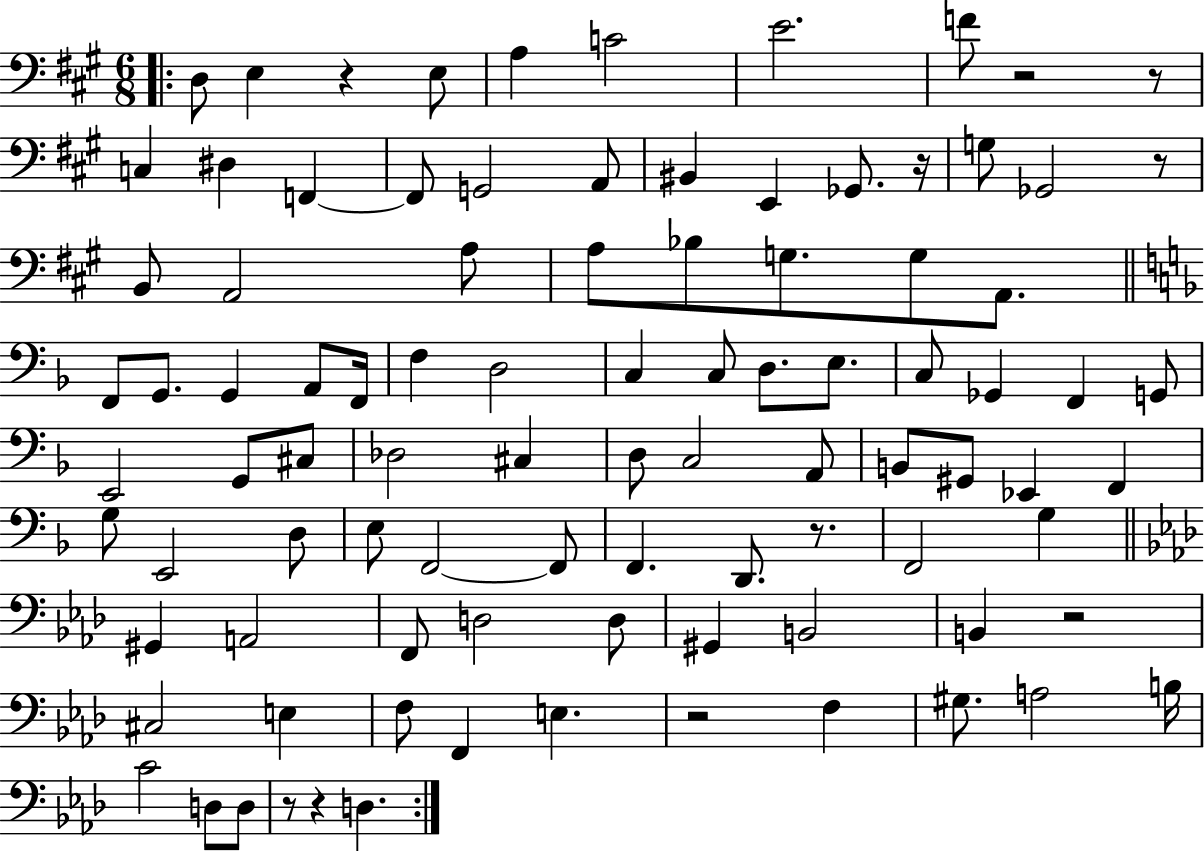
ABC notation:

X:1
T:
M:6/8
L:1/8
K:A clef=bass
|: D, E,2 z2 E, | A,2 =C4 | E6 | =F z4 z |
=C,2 ^D,2 =F,,2- | =F,, =G,,4 A,, | ^B,,2 E,,2 _G,,3/2 z/2 | =G, _G,,4 z |
B,, A,,4 A, | A, _B, =G,3/2 =G, A,,3/2 ||
K:Dm clef=bass
F,, G,,3/2 G,,2 A,, F,,/2 | F,2 D,4 | C,2 C, D,3/2 E,3/2 | C, _G,,2 F,,2 =G,, |
E,,4 G,, ^C, | _D,4 ^C,2 | D, C,4 A,, | =B,, ^G,, _E,,2 F,,2 |
G, E,,4 D, | E, F,,4- F,, | F,,3 D,,3/2 z3/2 | F,,4 G,2 ||
K:Fm clef=bass
^G,,2 =A,,4 | F,, =D,4 =D, | ^G,,2 =B,,4 | =B,,2 z4 |
^C,4 =E,2 | F, F,,2 =E,3 | z4 F,2 | ^G,3/2 =A,4 =B,/2 |
C4 =D, =D, | z z2 =D,3 :|